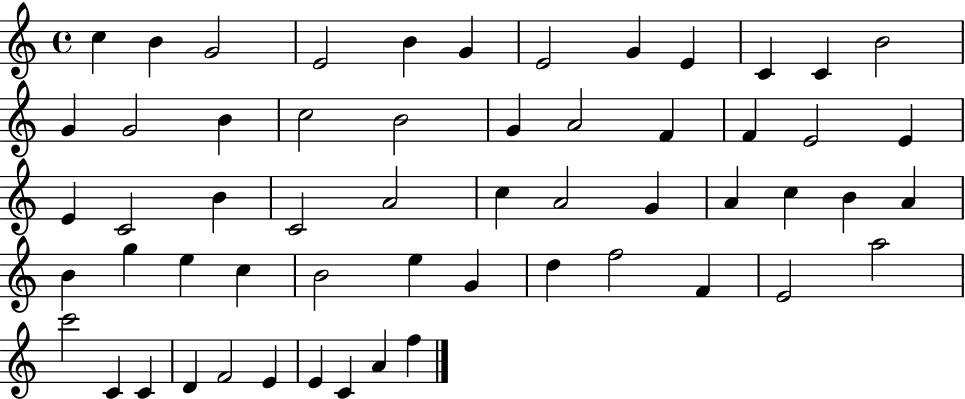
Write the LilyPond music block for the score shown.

{
  \clef treble
  \time 4/4
  \defaultTimeSignature
  \key c \major
  c''4 b'4 g'2 | e'2 b'4 g'4 | e'2 g'4 e'4 | c'4 c'4 b'2 | \break g'4 g'2 b'4 | c''2 b'2 | g'4 a'2 f'4 | f'4 e'2 e'4 | \break e'4 c'2 b'4 | c'2 a'2 | c''4 a'2 g'4 | a'4 c''4 b'4 a'4 | \break b'4 g''4 e''4 c''4 | b'2 e''4 g'4 | d''4 f''2 f'4 | e'2 a''2 | \break c'''2 c'4 c'4 | d'4 f'2 e'4 | e'4 c'4 a'4 f''4 | \bar "|."
}